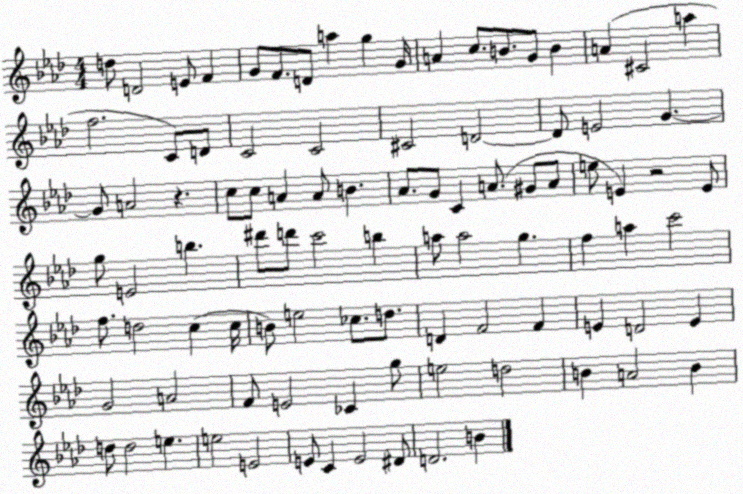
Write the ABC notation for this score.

X:1
T:
M:4/4
L:1/8
K:Ab
=d =D4 =E F2 | G F3/2 =D =a2 g2 G/2 | =A2 c3/2 =B3/2 G =B2 | (=A2 ^C4 =a2 |
f6 C) =D | C4 C4 | ^C4 =D4- | =D =E4 G3- |
G =A4 z3 | c c =A2 =A =B3 | A3/2 G C2 (=A3/2 ^G =A | =e =E2) z4 =E |
g =E4 =b3 | ^d' =d' c'4 =b2 | =a =a4 g3 | f2 =a2 c'4 |
f3/2 =d4 (c2 c/2 | =B) =e4 _c3/2 =d3/2 | =D2 F4 F2 | =E2 =D4 =E2 |
G4 =A4 | F =E4 _C2 g | =e4 =d4 | =B2 =A4 =B2 |
=d =d4 =e3 | =e4 =E4 | =E C2 =E4 ^D | =D6 =B2 |]